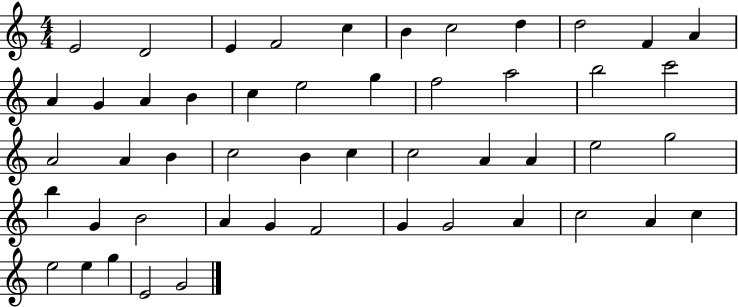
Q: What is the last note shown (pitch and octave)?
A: G4